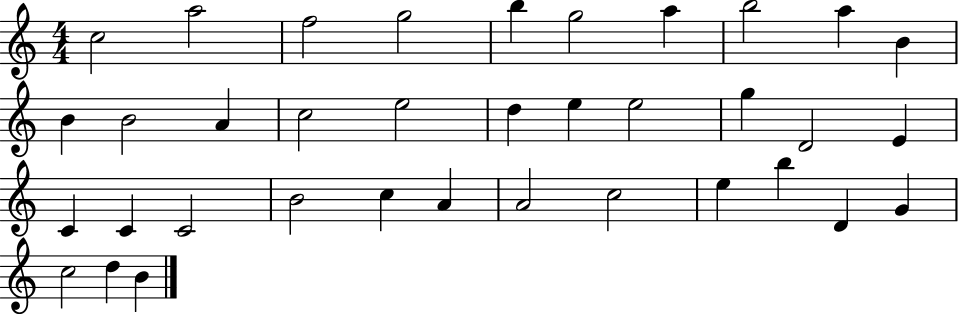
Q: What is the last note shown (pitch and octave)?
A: B4